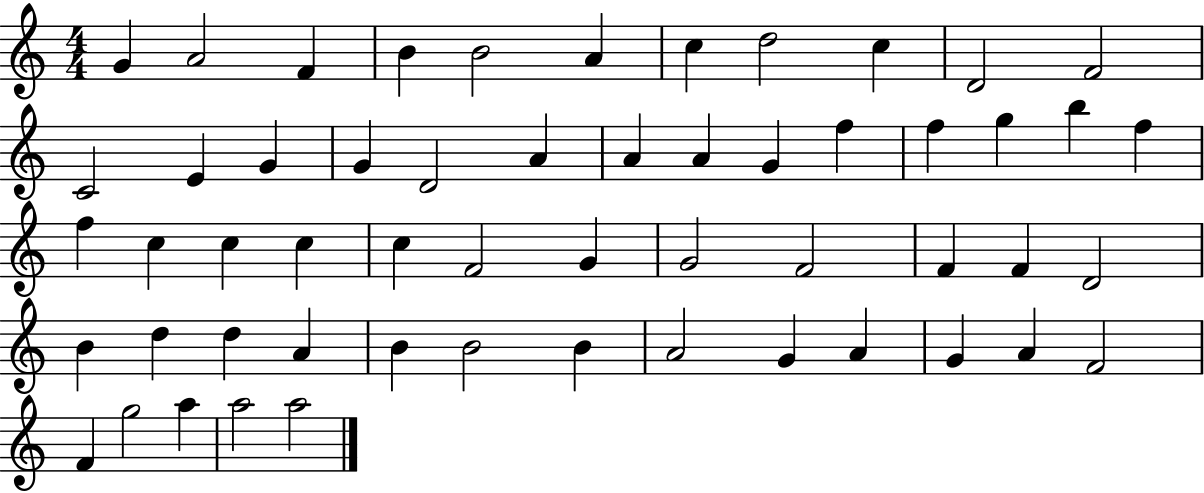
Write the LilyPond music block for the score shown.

{
  \clef treble
  \numericTimeSignature
  \time 4/4
  \key c \major
  g'4 a'2 f'4 | b'4 b'2 a'4 | c''4 d''2 c''4 | d'2 f'2 | \break c'2 e'4 g'4 | g'4 d'2 a'4 | a'4 a'4 g'4 f''4 | f''4 g''4 b''4 f''4 | \break f''4 c''4 c''4 c''4 | c''4 f'2 g'4 | g'2 f'2 | f'4 f'4 d'2 | \break b'4 d''4 d''4 a'4 | b'4 b'2 b'4 | a'2 g'4 a'4 | g'4 a'4 f'2 | \break f'4 g''2 a''4 | a''2 a''2 | \bar "|."
}